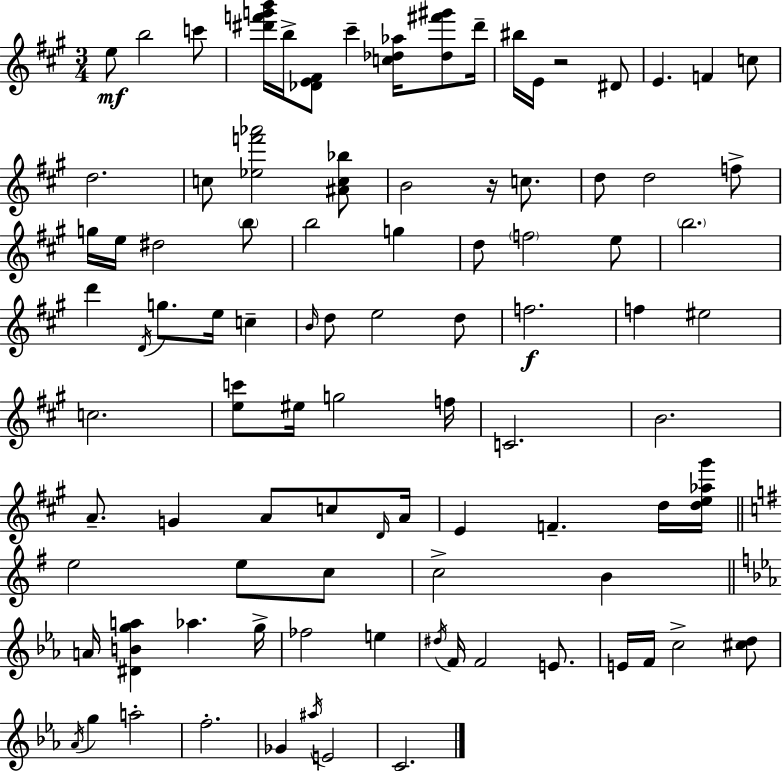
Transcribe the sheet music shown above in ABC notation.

X:1
T:
M:3/4
L:1/8
K:A
!mf!e b4 =c' | [^d'=f'=g'b']/2 !accent!b/2 [_DE^F] !tenuto!c'2 [=c_d_a]/2 [_d^f'^g'] !tenuto!^d'/2 | ^b/2 E/2 z4 ^D | E3 =F2 =c |
d6 | =c [_e=f'_a']4 [^A=c_b] | B4 z/2 =c3/2 | d d4 !accent!=f |
=g/2 e/2 ^d4 b | b4 =g2 | d =f4 e | b6 |
d'2 {/D/2} =g3/2 e/2 !tenuto!=c2 | {B/2} d e4 d | !f!=f6 | =f2 ^e4 |
=c6 | [e=c'] ^e/2 =g4 =f/2 | =C6 | B6 |
!tenuto!A3/2 =G2 A =c {D/2} A/2 | E2 !tenuto!=F3 d/2 [de_ag']/2 ||
K:Em
e4 e c | !accent!c4 B2 ||
K:Eb
=A/2 [^D=Bg=a]2 _a3 !accent!g/2 | _f4 =e2 | {/^d/2} F/2 F4 =E3/2 | =E/2 F/2 !accent!c4 [^cd] |
{/A/2} g2 .=a4 | .f6 | _G2 {/^a/2} =E4 | C6 |]